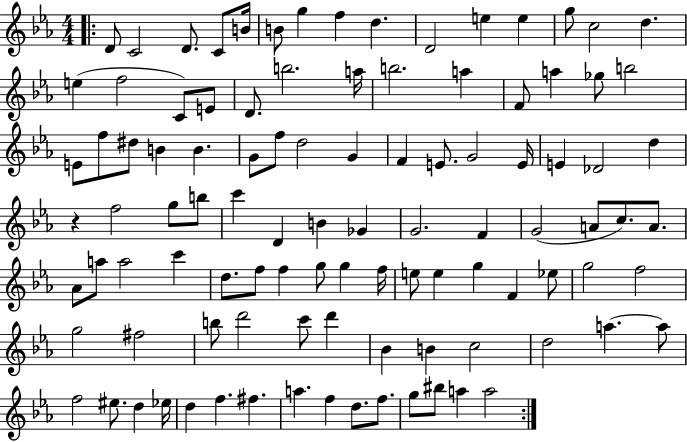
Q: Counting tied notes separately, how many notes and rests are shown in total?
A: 102